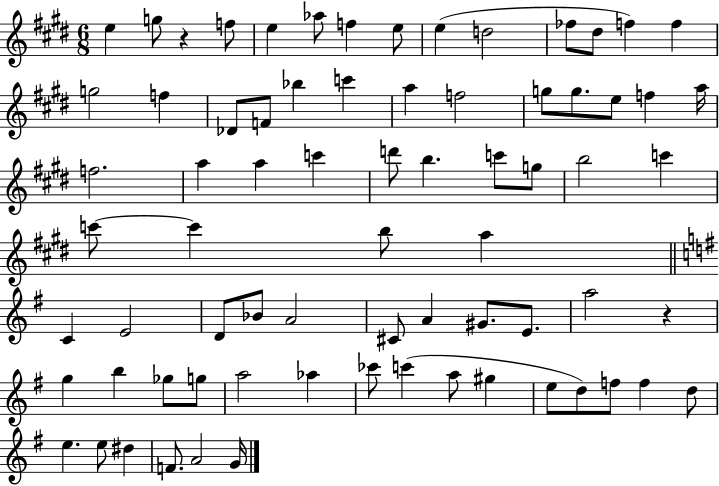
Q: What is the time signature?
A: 6/8